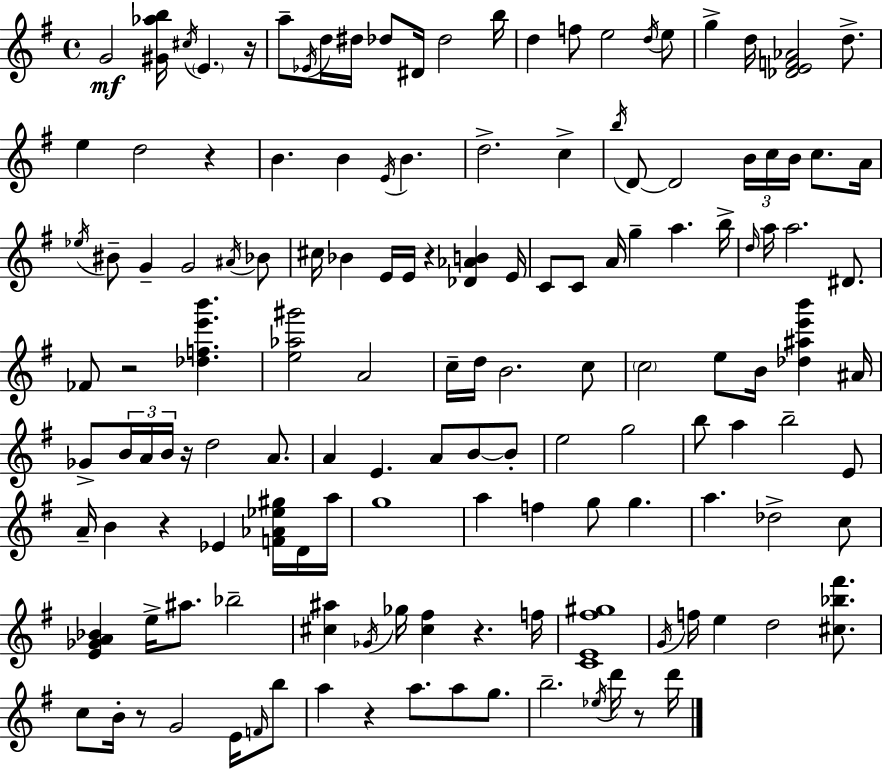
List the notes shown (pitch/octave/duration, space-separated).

G4/h [G#4,Ab5,B5]/s {C#5/s} E4/q. R/s A5/e {Eb4/s} D5/s D#5/s Db5/e D#4/s Db5/h B5/s D5/q F5/e E5/h {D5/s} E5/e G5/q D5/s [Db4,E4,F4,Ab4]/h D5/e. E5/q D5/h R/q B4/q. B4/q {E4/s} B4/q. D5/h. C5/q {B5/s} D4/e D4/h 3(B4/s C5/s B4/s) C5/e. A4/s {Eb5/s} B#4/e G4/q G4/h {A#4/s} Bb4/e C#5/s Bb4/q E4/s E4/s R/q [Db4,Ab4,B4]/q E4/s C4/e C4/e A4/s G5/q A5/q. B5/s {D5/s} A5/s A5/h. D#4/e. Fb4/e R/h [Db5,F5,E6,B6]/q. [E5,Ab5,G#6]/h A4/h C5/s D5/s B4/h. C5/e C5/h E5/e B4/s [Db5,A#5,E6,B6]/q A#4/s Gb4/e 3(B4/s A4/s B4/s) R/s D5/h A4/e. A4/q E4/q. A4/e B4/e B4/e E5/h G5/h B5/e A5/q B5/h E4/e A4/s B4/q R/q Eb4/q [F4,Ab4,Eb5,G#5]/s D4/s A5/s G5/w A5/q F5/q G5/e G5/q. A5/q. Db5/h C5/e [E4,Gb4,A4,Bb4]/q E5/s A#5/e. Bb5/h [C#5,A#5]/q {Gb4/s} Gb5/s [C#5,F#5]/q R/q. F5/s [C4,E4,F#5,G#5]/w {G4/s} F5/s E5/q D5/h [C#5,Bb5,F#6]/e. C5/e B4/s R/e G4/h E4/s {F4/s} B5/e A5/q R/q A5/e. A5/e G5/e. B5/h. {Eb5/s} D6/s R/e D6/s